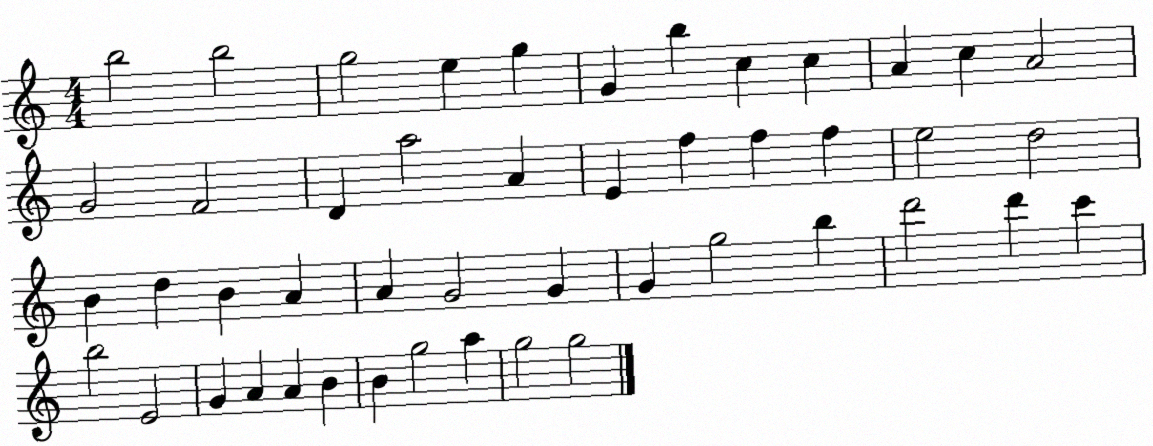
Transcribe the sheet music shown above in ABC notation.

X:1
T:
M:4/4
L:1/8
K:C
b4 b4 | g4 e2 g2 | G2 b2 c2 c2 | A2 c2 A4 |
G4 F4 | D2 a4 A2 | E2 f2 f2 f2 | e4 d4 |
B2 d2 B2 A2 | A2 G4 G2 | G2 g4 b2 | d'4 d'2 c'2 |
b4 E4 | G2 A2 A2 B2 | B2 g4 a2 | g4 g4 |]